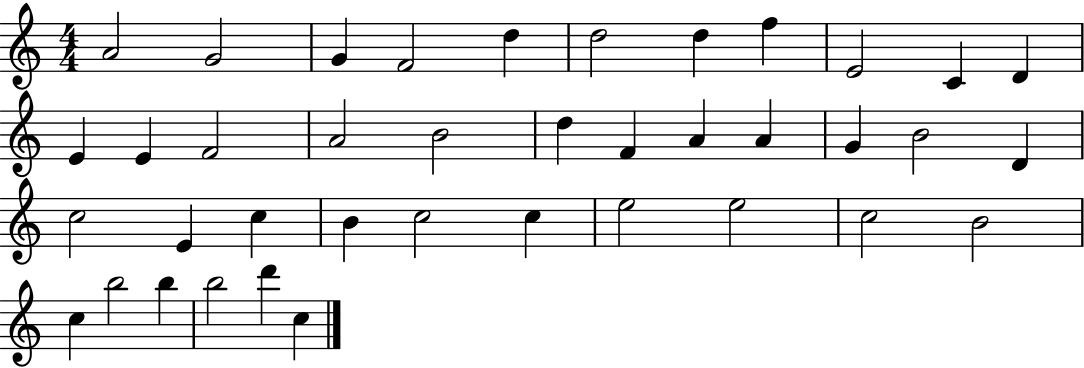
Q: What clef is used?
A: treble